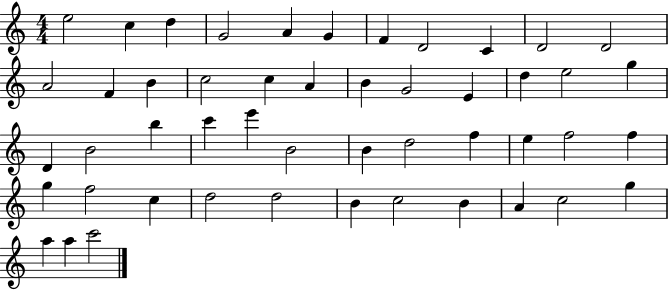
{
  \clef treble
  \numericTimeSignature
  \time 4/4
  \key c \major
  e''2 c''4 d''4 | g'2 a'4 g'4 | f'4 d'2 c'4 | d'2 d'2 | \break a'2 f'4 b'4 | c''2 c''4 a'4 | b'4 g'2 e'4 | d''4 e''2 g''4 | \break d'4 b'2 b''4 | c'''4 e'''4 b'2 | b'4 d''2 f''4 | e''4 f''2 f''4 | \break g''4 f''2 c''4 | d''2 d''2 | b'4 c''2 b'4 | a'4 c''2 g''4 | \break a''4 a''4 c'''2 | \bar "|."
}